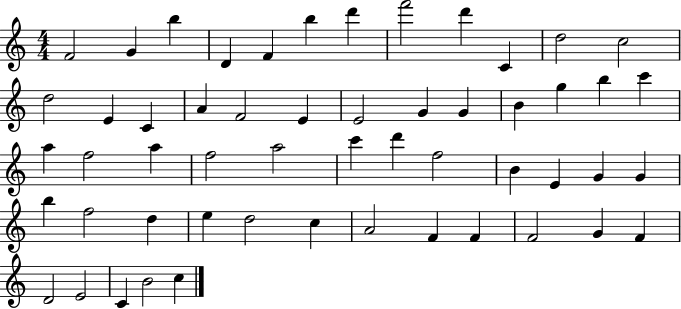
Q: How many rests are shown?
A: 0